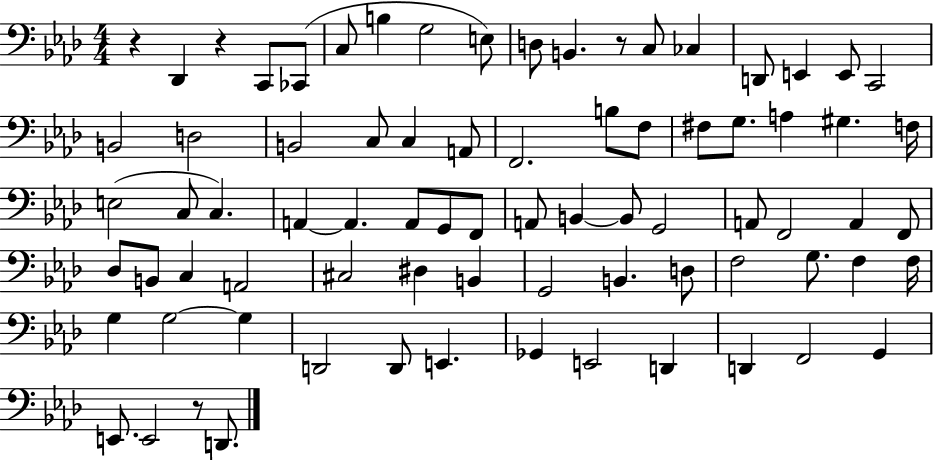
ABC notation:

X:1
T:
M:4/4
L:1/8
K:Ab clef=bass
z2 D,,2 z2 C,, (_C,, | C, =B,2 G,4 =E,) | =D, =B,,3 z C, _C,2 | =D,, =E,,2 =E,, C,,4 |
=B,,4 =D,4 | =B,,4 C, C,2 =A,, | F,,6 =B, F, | ^F, G,3/2 =A,2 ^G,3 =F,/2 |
(=E,4 C, C,3) | =A,,2- =A,,3 =A,, G,, F,, | =A,, =B,,2- =B,, G,,4 | =A,, F,,4 =A,,2 F,, |
D, =B,, C,2 =A,,4 | ^C,4 ^D,2 =B,,2 | G,,4 =B,,3 =D, | F,4 G,3/2 F,2 F,/2 |
G,2 G,4- G,2 | =D,,4 =D,, =E,,3 | _G,,2 =E,,4 =D,,2 | =D,,2 F,,4 G,,2 |
=E,,3/2 =E,,4 z =D,,3/2 |]